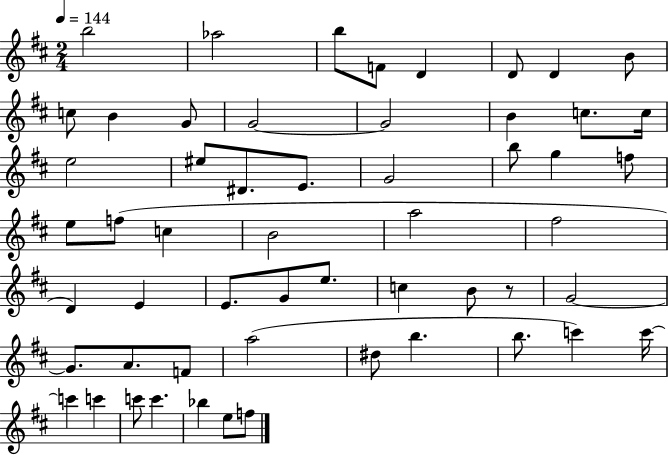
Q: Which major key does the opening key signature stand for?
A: D major